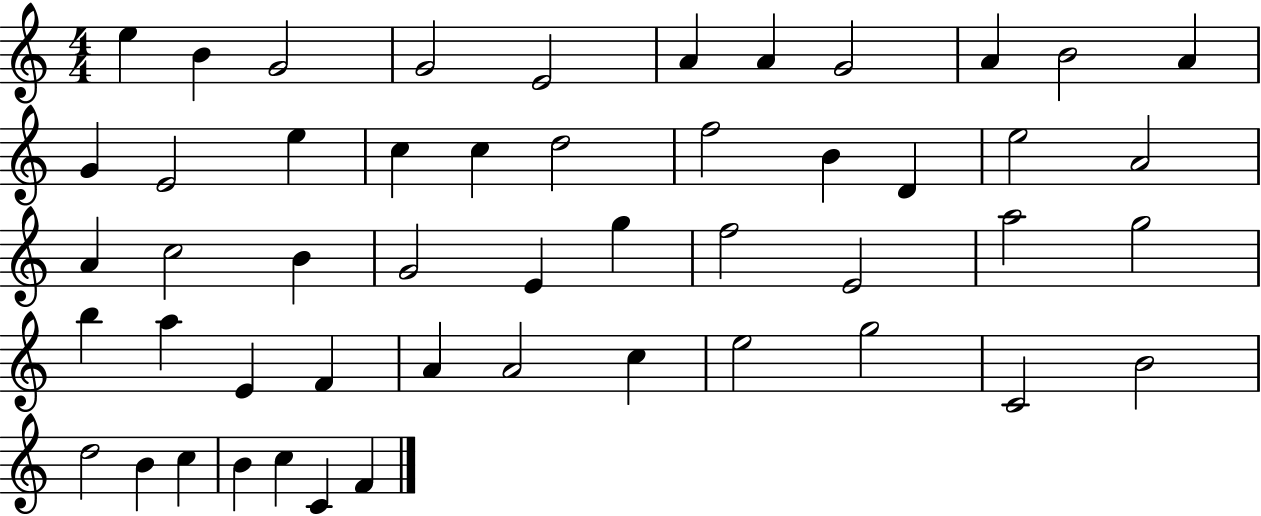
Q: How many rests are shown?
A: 0